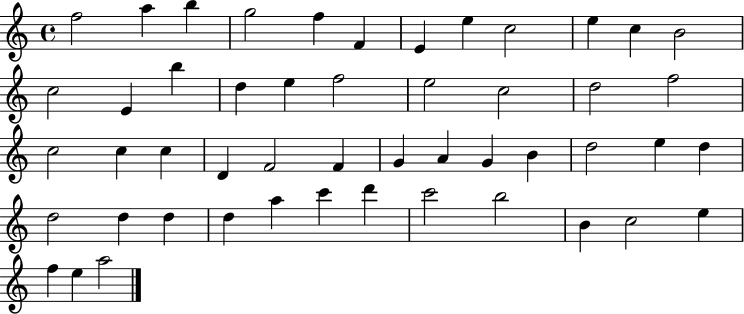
{
  \clef treble
  \time 4/4
  \defaultTimeSignature
  \key c \major
  f''2 a''4 b''4 | g''2 f''4 f'4 | e'4 e''4 c''2 | e''4 c''4 b'2 | \break c''2 e'4 b''4 | d''4 e''4 f''2 | e''2 c''2 | d''2 f''2 | \break c''2 c''4 c''4 | d'4 f'2 f'4 | g'4 a'4 g'4 b'4 | d''2 e''4 d''4 | \break d''2 d''4 d''4 | d''4 a''4 c'''4 d'''4 | c'''2 b''2 | b'4 c''2 e''4 | \break f''4 e''4 a''2 | \bar "|."
}